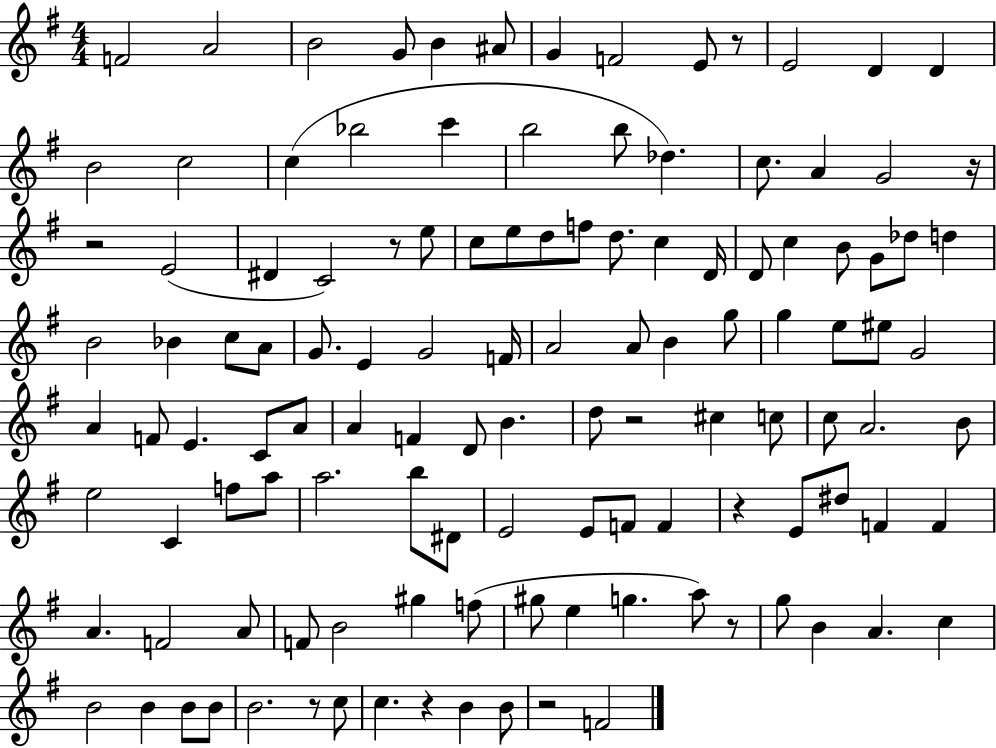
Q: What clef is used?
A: treble